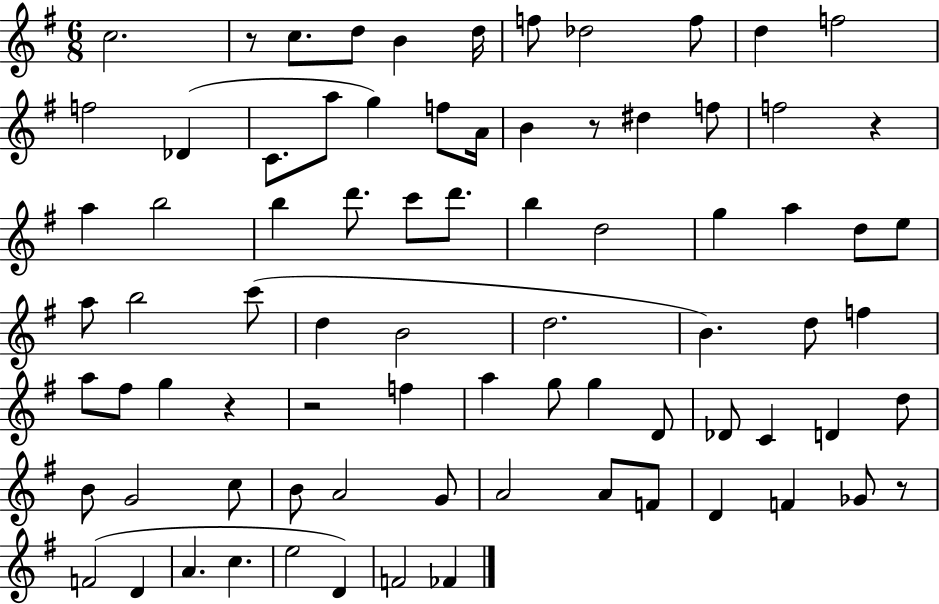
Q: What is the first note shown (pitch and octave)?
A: C5